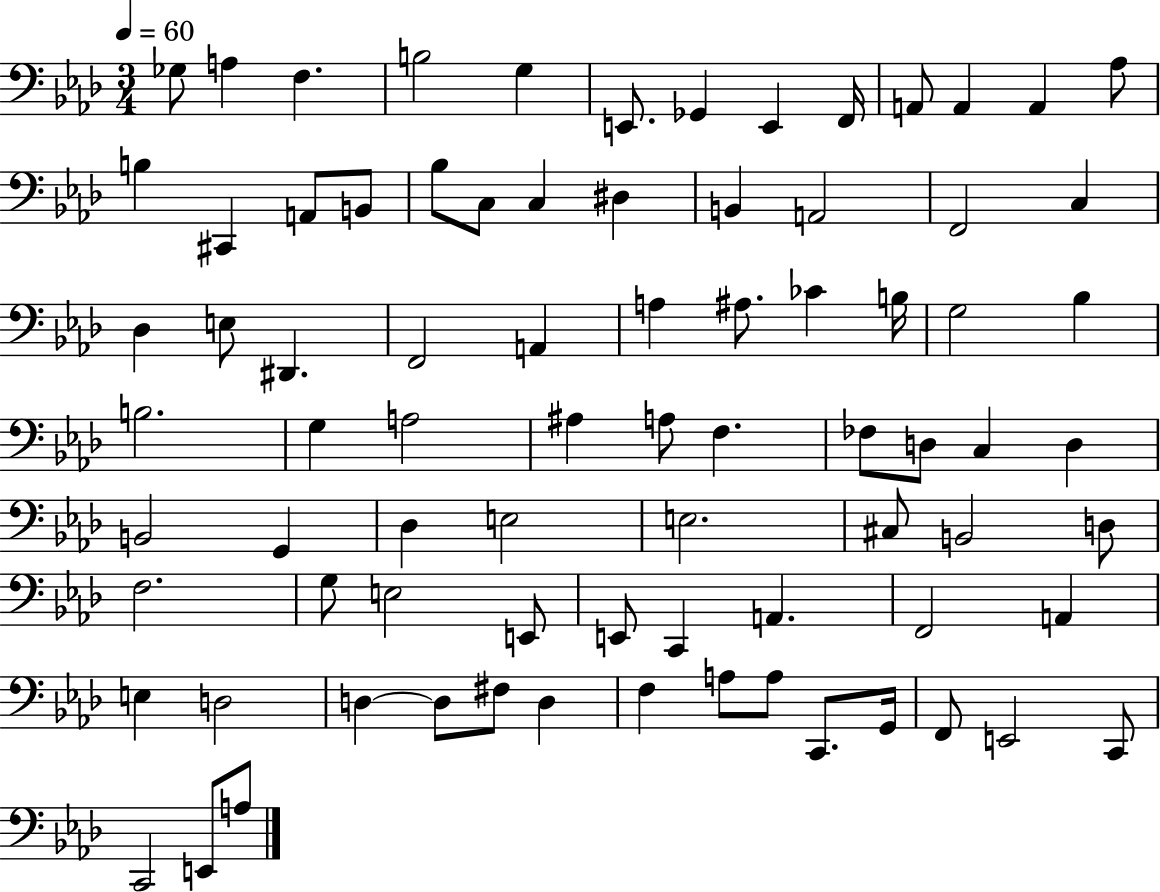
{
  \clef bass
  \numericTimeSignature
  \time 3/4
  \key aes \major
  \tempo 4 = 60
  ges8 a4 f4. | b2 g4 | e,8. ges,4 e,4 f,16 | a,8 a,4 a,4 aes8 | \break b4 cis,4 a,8 b,8 | bes8 c8 c4 dis4 | b,4 a,2 | f,2 c4 | \break des4 e8 dis,4. | f,2 a,4 | a4 ais8. ces'4 b16 | g2 bes4 | \break b2. | g4 a2 | ais4 a8 f4. | fes8 d8 c4 d4 | \break b,2 g,4 | des4 e2 | e2. | cis8 b,2 d8 | \break f2. | g8 e2 e,8 | e,8 c,4 a,4. | f,2 a,4 | \break e4 d2 | d4~ d8 fis8 d4 | f4 a8 a8 c,8. g,16 | f,8 e,2 c,8 | \break c,2 e,8 a8 | \bar "|."
}